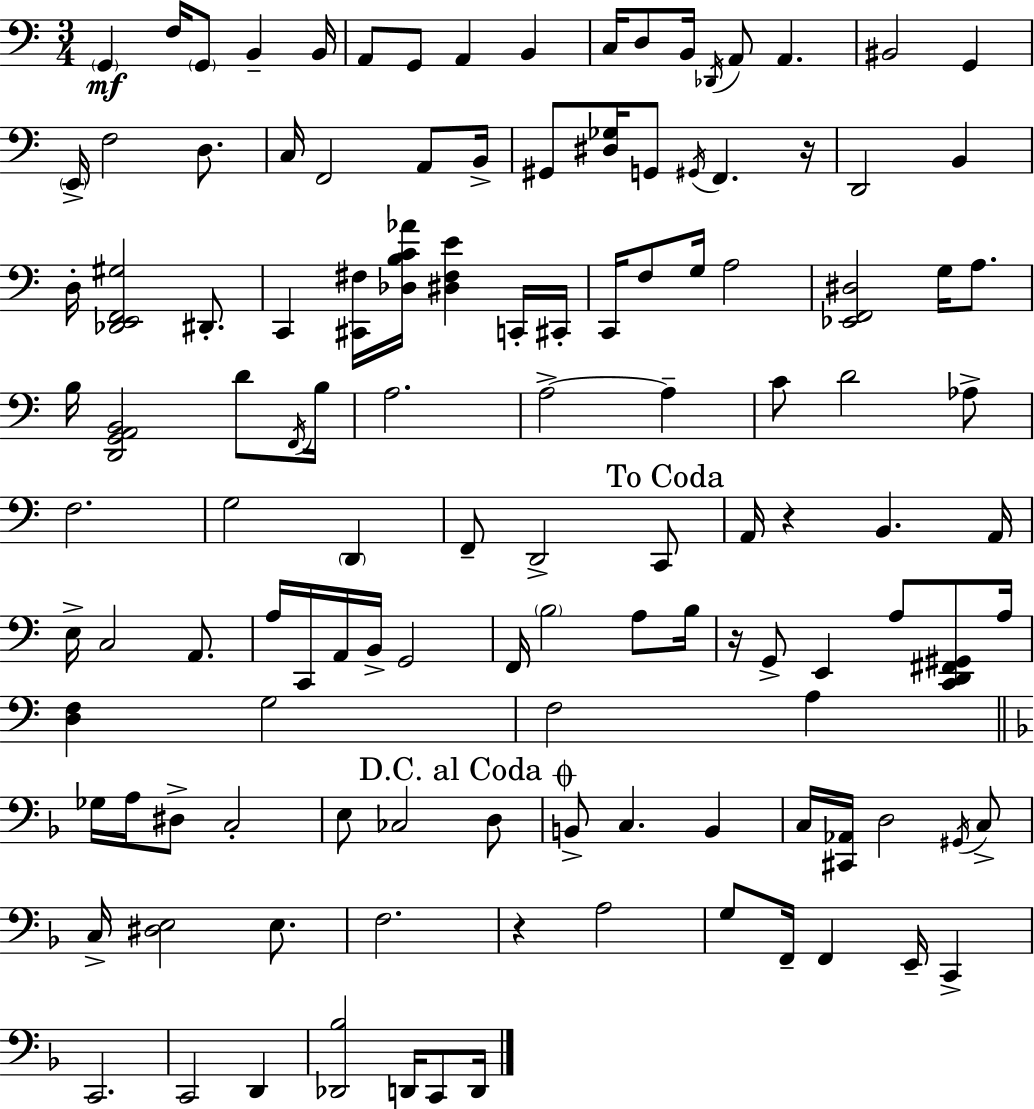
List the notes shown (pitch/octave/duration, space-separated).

G2/q F3/s G2/e B2/q B2/s A2/e G2/e A2/q B2/q C3/s D3/e B2/s {Db2/s} A2/e A2/q. B#2/h G2/q E2/s F3/h D3/e. C3/s F2/h A2/e B2/s G#2/e [D#3,Gb3]/s G2/e {G#2/s} F2/q. R/s D2/h B2/q D3/s [Db2,E2,F2,G#3]/h D#2/e. C2/q [C#2,F#3]/s [Db3,B3,C4,Ab4]/s [D#3,F#3,E4]/q C2/s C#2/s C2/s F3/e G3/s A3/h [Eb2,F2,D#3]/h G3/s A3/e. B3/s [D2,G2,A2,B2]/h D4/e {F2/s} B3/s A3/h. A3/h A3/q C4/e D4/h Ab3/e F3/h. G3/h D2/q F2/e D2/h C2/e A2/s R/q B2/q. A2/s E3/s C3/h A2/e. A3/s C2/s A2/s B2/s G2/h F2/s B3/h A3/e B3/s R/s G2/e E2/q A3/e [C2,D2,F#2,G#2]/e A3/s [D3,F3]/q G3/h F3/h A3/q Gb3/s A3/s D#3/e C3/h E3/e Cb3/h D3/e B2/e C3/q. B2/q C3/s [C#2,Ab2]/s D3/h {G#2/s} C3/e C3/s [D#3,E3]/h E3/e. F3/h. R/q A3/h G3/e F2/s F2/q E2/s C2/q C2/h. C2/h D2/q [Db2,Bb3]/h D2/s C2/e D2/s